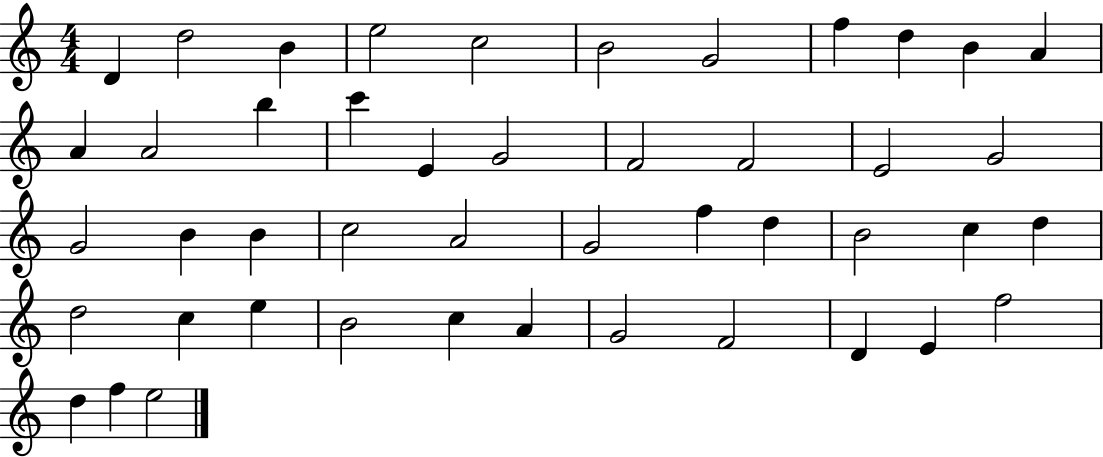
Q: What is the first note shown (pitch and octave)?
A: D4